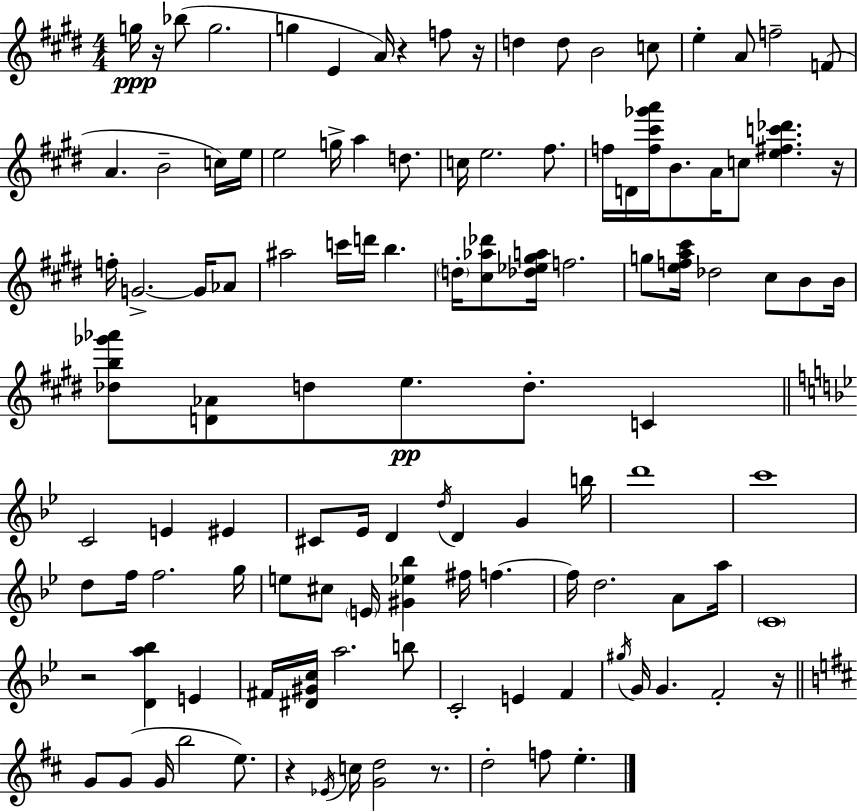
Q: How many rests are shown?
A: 8